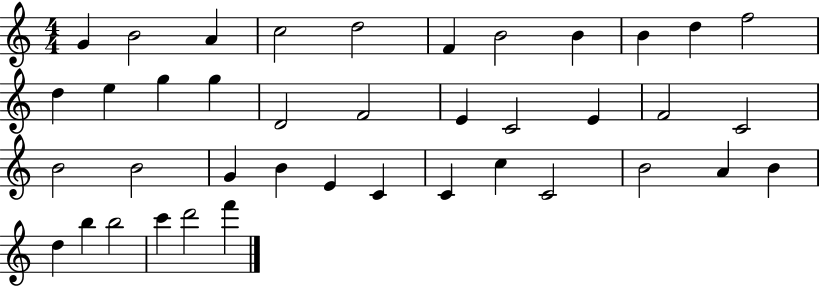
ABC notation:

X:1
T:
M:4/4
L:1/8
K:C
G2 B4 A2 | c4 d4 | F2 B4 B2 | B2 d2 f4 |
d2 e2 g2 g2 | D4 F4 | E2 C4 E2 | F4 C4 |
B4 B4 | G2 B2 E2 C2 | C2 c2 C4 | B4 A2 B2 |
d2 b2 b4 | c'2 d'4 f'2 |]